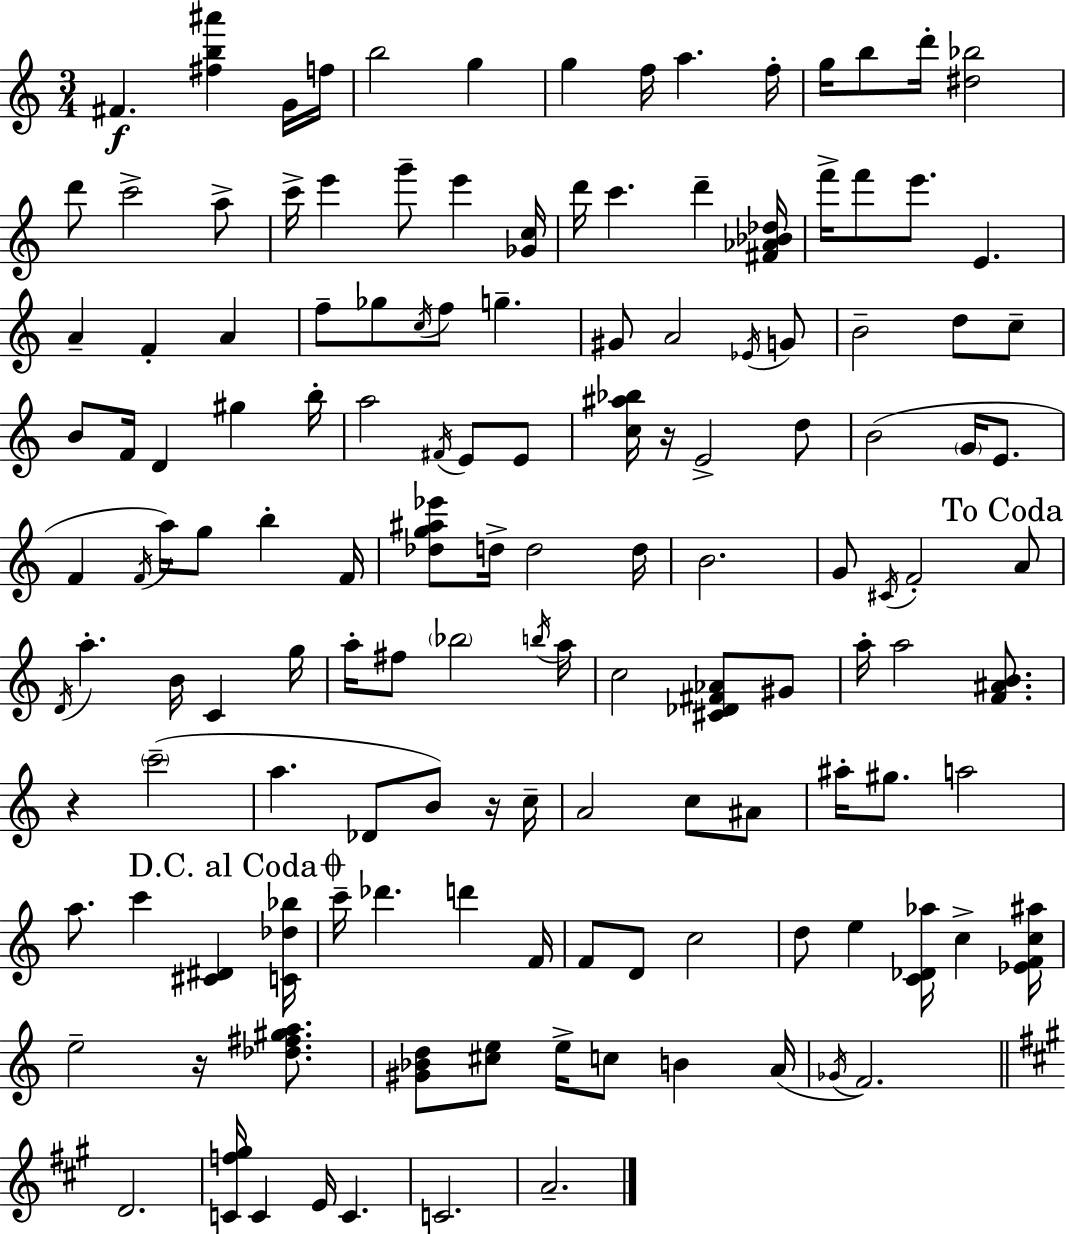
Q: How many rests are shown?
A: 4